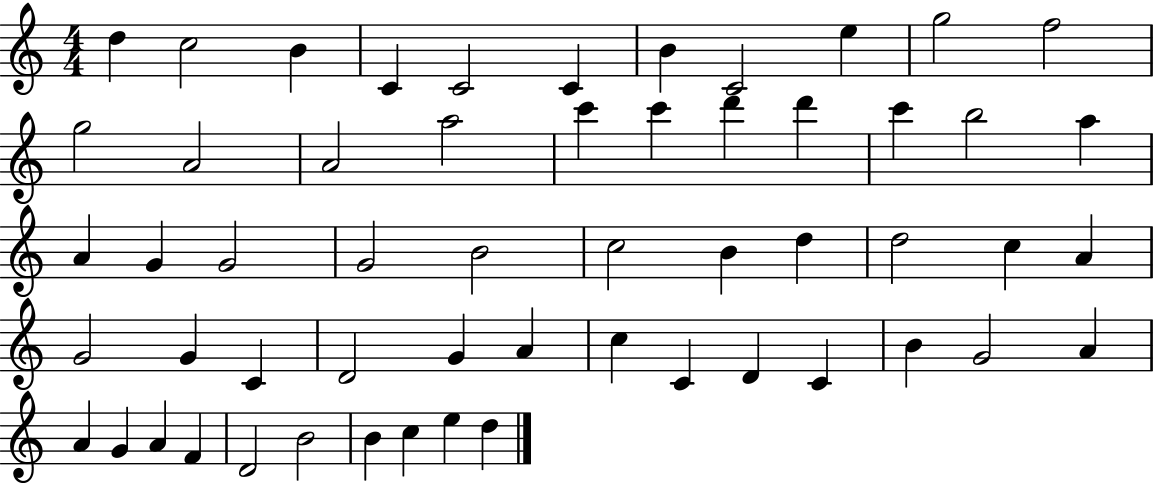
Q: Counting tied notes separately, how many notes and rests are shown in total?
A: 56